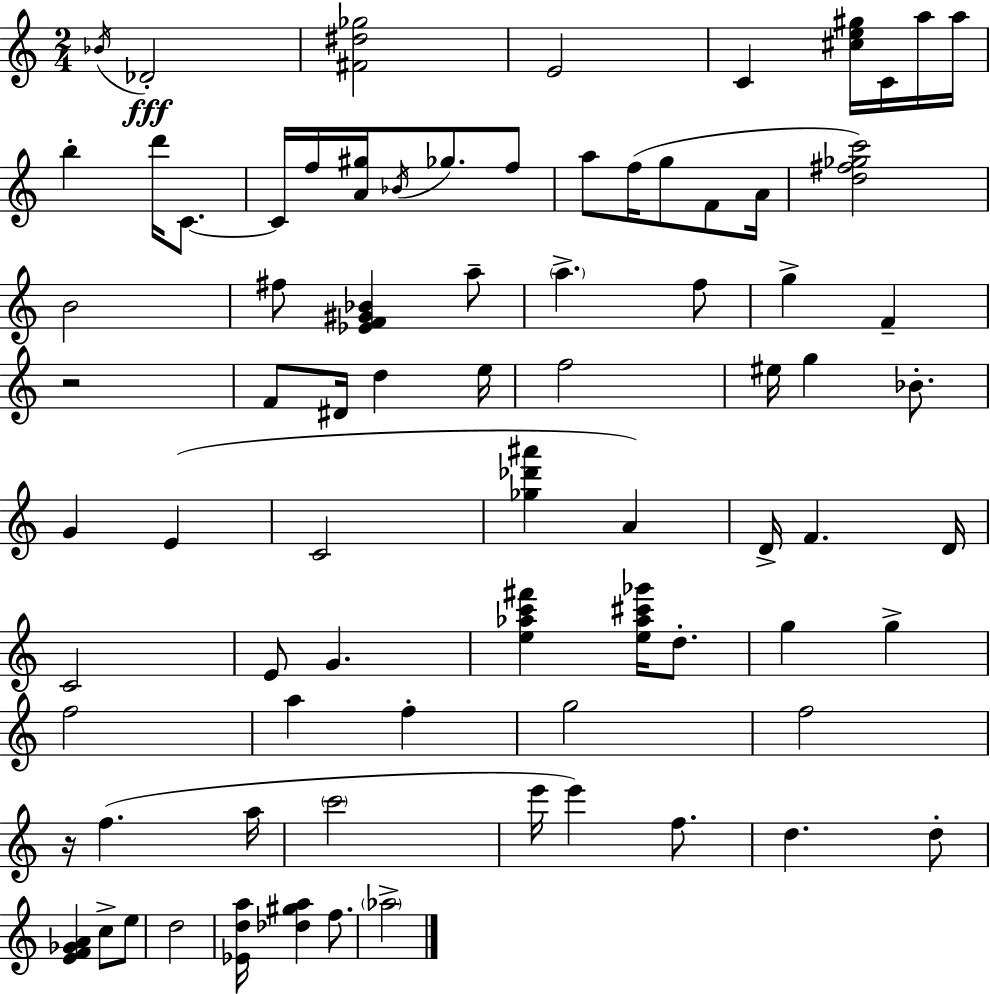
{Bb4/s} Db4/h [F#4,D#5,Gb5]/h E4/h C4/q [C#5,E5,G#5]/s C4/s A5/s A5/s B5/q D6/s C4/e. C4/s F5/s [A4,G#5]/s {Bb4/s} Gb5/e. F5/e A5/e F5/s G5/e F4/e A4/s [D5,F#5,Gb5,C6]/h B4/h F#5/e [Eb4,F4,G#4,Bb4]/q A5/e A5/q. F5/e G5/q F4/q R/h F4/e D#4/s D5/q E5/s F5/h E#5/s G5/q Bb4/e. G4/q E4/q C4/h [Gb5,Db6,A#6]/q A4/q D4/s F4/q. D4/s C4/h E4/e G4/q. [E5,Ab5,C6,F#6]/q [E5,Ab5,C#6,Gb6]/s D5/e. G5/q G5/q F5/h A5/q F5/q G5/h F5/h R/s F5/q. A5/s C6/h E6/s E6/q F5/e. D5/q. D5/e [E4,F4,Gb4,A4]/q C5/e E5/e D5/h [Eb4,D5,A5]/s [Db5,G#5,A5]/q F5/e. Ab5/h